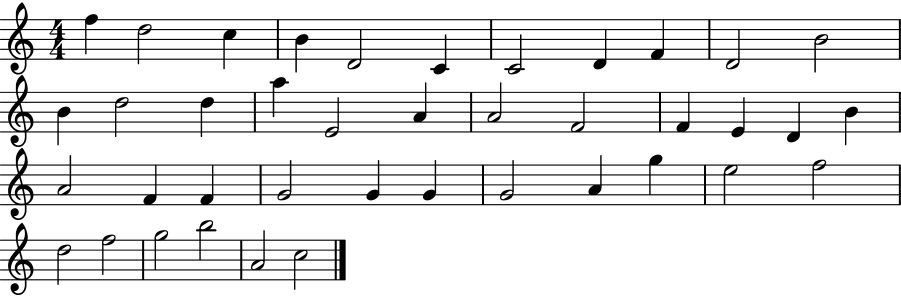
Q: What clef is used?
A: treble